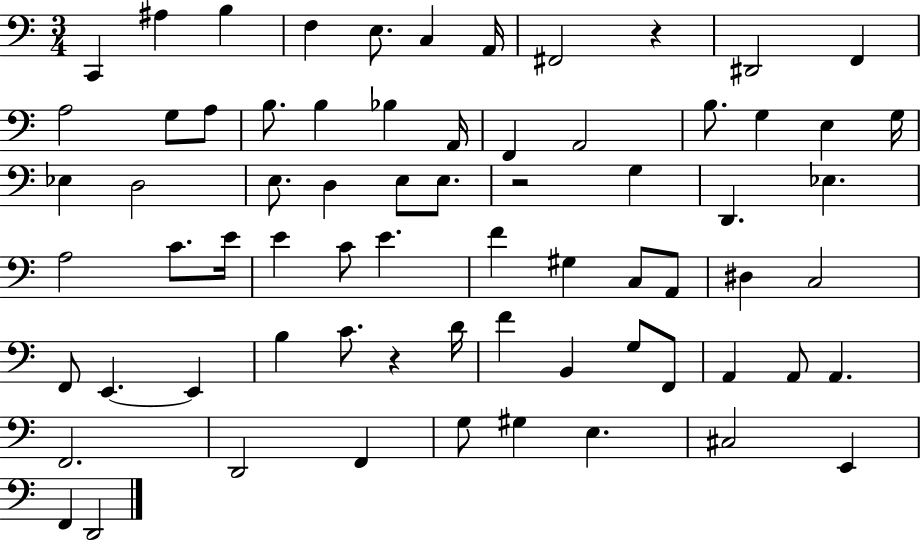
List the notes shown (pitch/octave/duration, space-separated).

C2/q A#3/q B3/q F3/q E3/e. C3/q A2/s F#2/h R/q D#2/h F2/q A3/h G3/e A3/e B3/e. B3/q Bb3/q A2/s F2/q A2/h B3/e. G3/q E3/q G3/s Eb3/q D3/h E3/e. D3/q E3/e E3/e. R/h G3/q D2/q. Eb3/q. A3/h C4/e. E4/s E4/q C4/e E4/q. F4/q G#3/q C3/e A2/e D#3/q C3/h F2/e E2/q. E2/q B3/q C4/e. R/q D4/s F4/q B2/q G3/e F2/e A2/q A2/e A2/q. F2/h. D2/h F2/q G3/e G#3/q E3/q. C#3/h E2/q F2/q D2/h